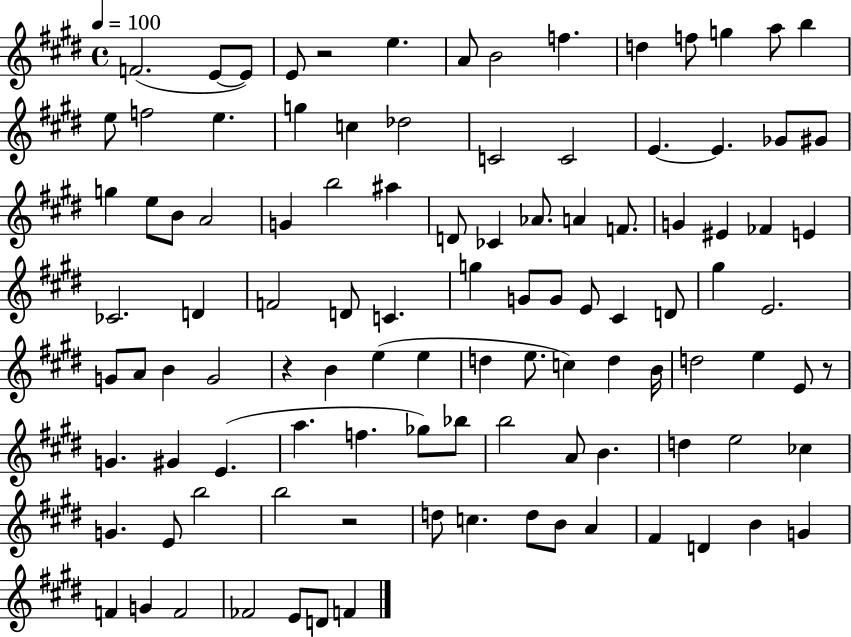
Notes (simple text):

F4/h. E4/e E4/e E4/e R/h E5/q. A4/e B4/h F5/q. D5/q F5/e G5/q A5/e B5/q E5/e F5/h E5/q. G5/q C5/q Db5/h C4/h C4/h E4/q. E4/q. Gb4/e G#4/e G5/q E5/e B4/e A4/h G4/q B5/h A#5/q D4/e Cb4/q Ab4/e. A4/q F4/e. G4/q E#4/q Fb4/q E4/q Cb4/h. D4/q F4/h D4/e C4/q. G5/q G4/e G4/e E4/e C#4/q D4/e G#5/q E4/h. G4/e A4/e B4/q G4/h R/q B4/q E5/q E5/q D5/q E5/e. C5/q D5/q B4/s D5/h E5/q E4/e R/e G4/q. G#4/q E4/q. A5/q. F5/q. Gb5/e Bb5/e B5/h A4/e B4/q. D5/q E5/h Cb5/q G4/q. E4/e B5/h B5/h R/h D5/e C5/q. D5/e B4/e A4/q F#4/q D4/q B4/q G4/q F4/q G4/q F4/h Fb4/h E4/e D4/e F4/q